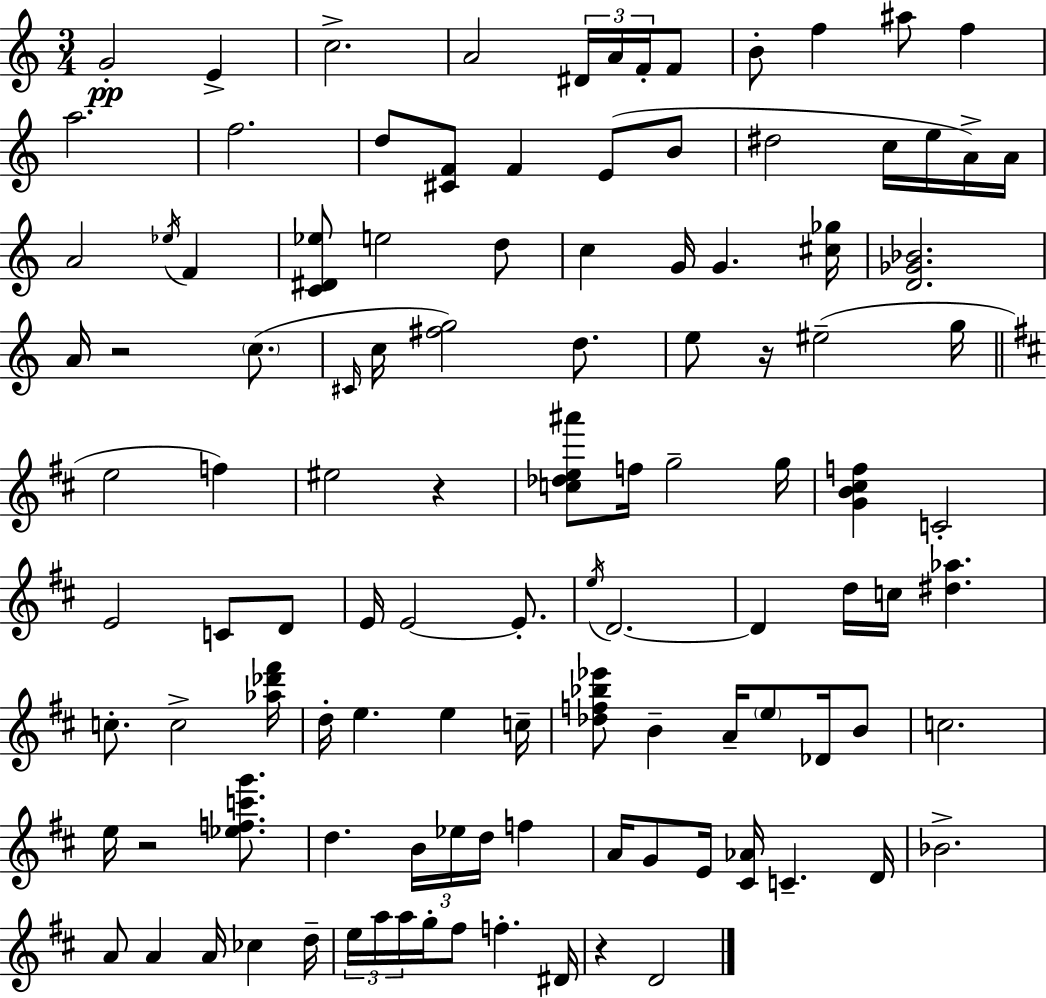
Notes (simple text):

G4/h E4/q C5/h. A4/h 3(D#4/s A4/s F4/s) F4/e B4/e F5/q A#5/e F5/q A5/h. F5/h. D5/e [C#4,F4]/e F4/q E4/e B4/e D#5/h C5/s E5/s A4/s A4/s A4/h {Eb5/s} F4/q [C4,D#4,Eb5]/e E5/h D5/e C5/q G4/s G4/q. [C#5,Gb5]/s [D4,Gb4,Bb4]/h. A4/s R/h C5/e. {C#4/s} C5/s [F#5,G5]/h D5/e. E5/e R/s E#5/h G5/s E5/h F5/q E#5/h R/q [C5,Db5,E5,A#6]/e F5/s G5/h G5/s [G4,B4,C#5,F5]/q C4/h E4/h C4/e D4/e E4/s E4/h E4/e. {E5/s} D4/h. D4/q D5/s C5/s [D#5,Ab5]/q. C5/e. C5/h [Ab5,Db6,F#6]/s D5/s E5/q. E5/q C5/s [Db5,F5,Bb5,Eb6]/e B4/q A4/s E5/e Db4/s B4/e C5/h. E5/s R/h [Eb5,F5,C6,G6]/e. D5/q. 3(B4/s Eb5/s D5/s) F5/q A4/s G4/e E4/s [C#4,Ab4]/s C4/q. D4/s Bb4/h. A4/e A4/q A4/s Cb5/q D5/s 3(E5/s A5/s A5/s) G5/s F#5/e F5/q. D#4/s R/q D4/h